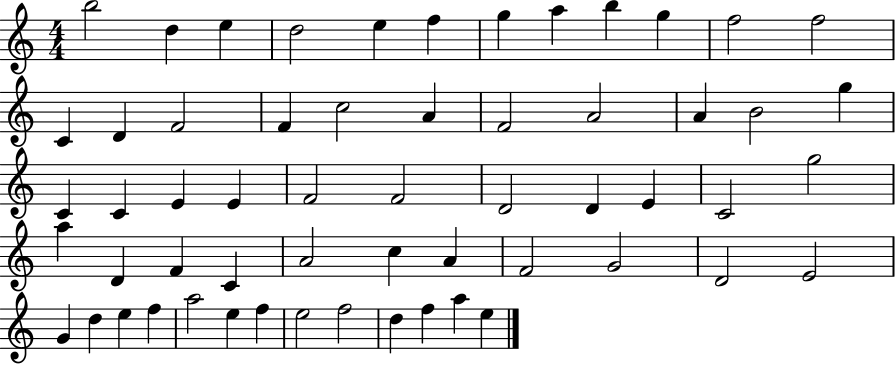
X:1
T:
M:4/4
L:1/8
K:C
b4 d2 e2 | d4 e2 f2 | g2 a2 b2 g2 | f4 f4 |
C2 D2 F4 | F2 c4 A2 | F4 A4 | A2 B4 g2 |
C2 C2 E2 E2 | F4 F4 | D4 D2 E2 | C4 g4 |
a2 D2 F2 C2 | A4 c2 A2 | F4 G4 | D4 E4 |
G2 d2 e2 f2 | a4 e2 f2 | e4 f4 | d2 f2 a2 e2 |]